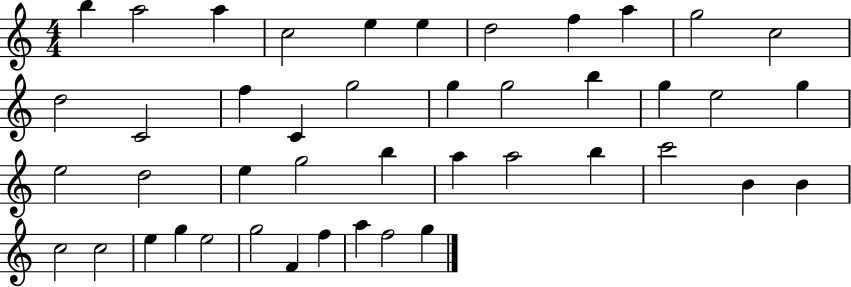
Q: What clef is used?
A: treble